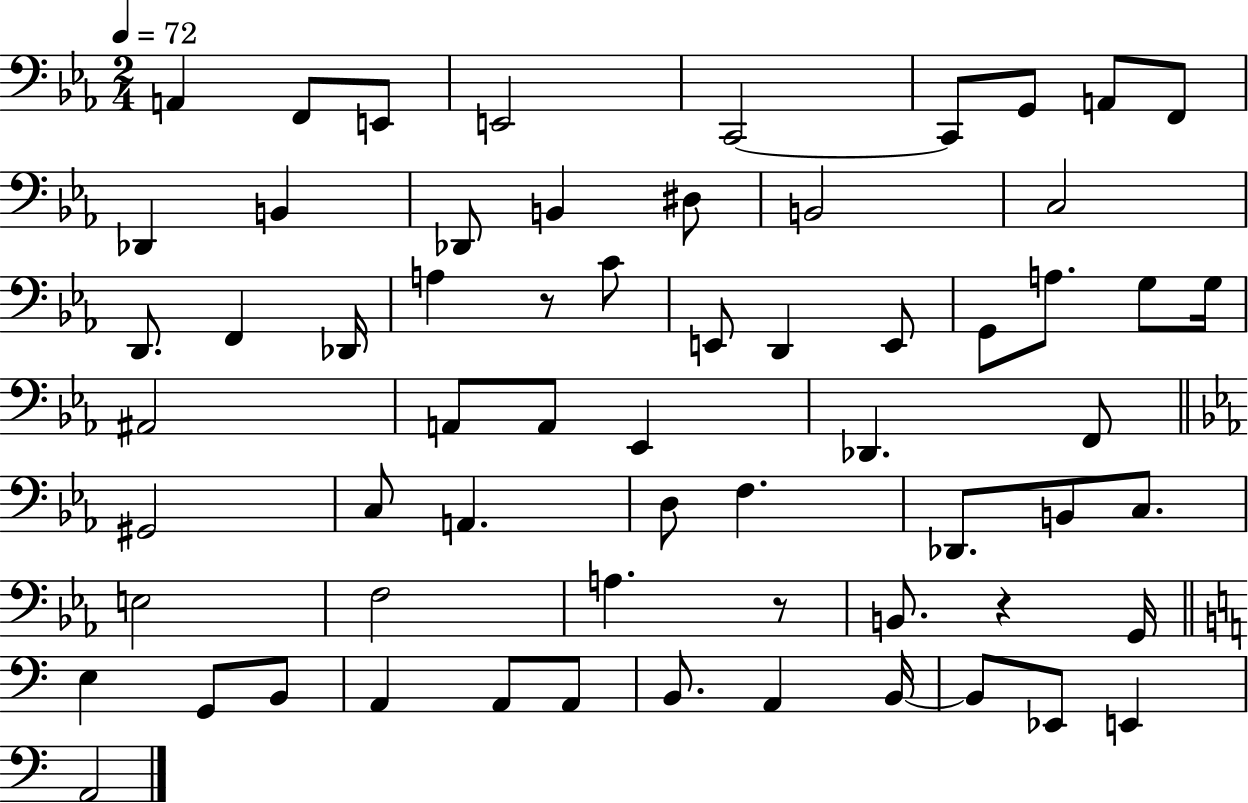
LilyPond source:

{
  \clef bass
  \numericTimeSignature
  \time 2/4
  \key ees \major
  \tempo 4 = 72
  a,4 f,8 e,8 | e,2 | c,2~ | c,8 g,8 a,8 f,8 | \break des,4 b,4 | des,8 b,4 dis8 | b,2 | c2 | \break d,8. f,4 des,16 | a4 r8 c'8 | e,8 d,4 e,8 | g,8 a8. g8 g16 | \break ais,2 | a,8 a,8 ees,4 | des,4. f,8 | \bar "||" \break \key ees \major gis,2 | c8 a,4. | d8 f4. | des,8. b,8 c8. | \break e2 | f2 | a4. r8 | b,8. r4 g,16 | \break \bar "||" \break \key c \major e4 g,8 b,8 | a,4 a,8 a,8 | b,8. a,4 b,16~ | b,8 ees,8 e,4 | \break a,2 | \bar "|."
}